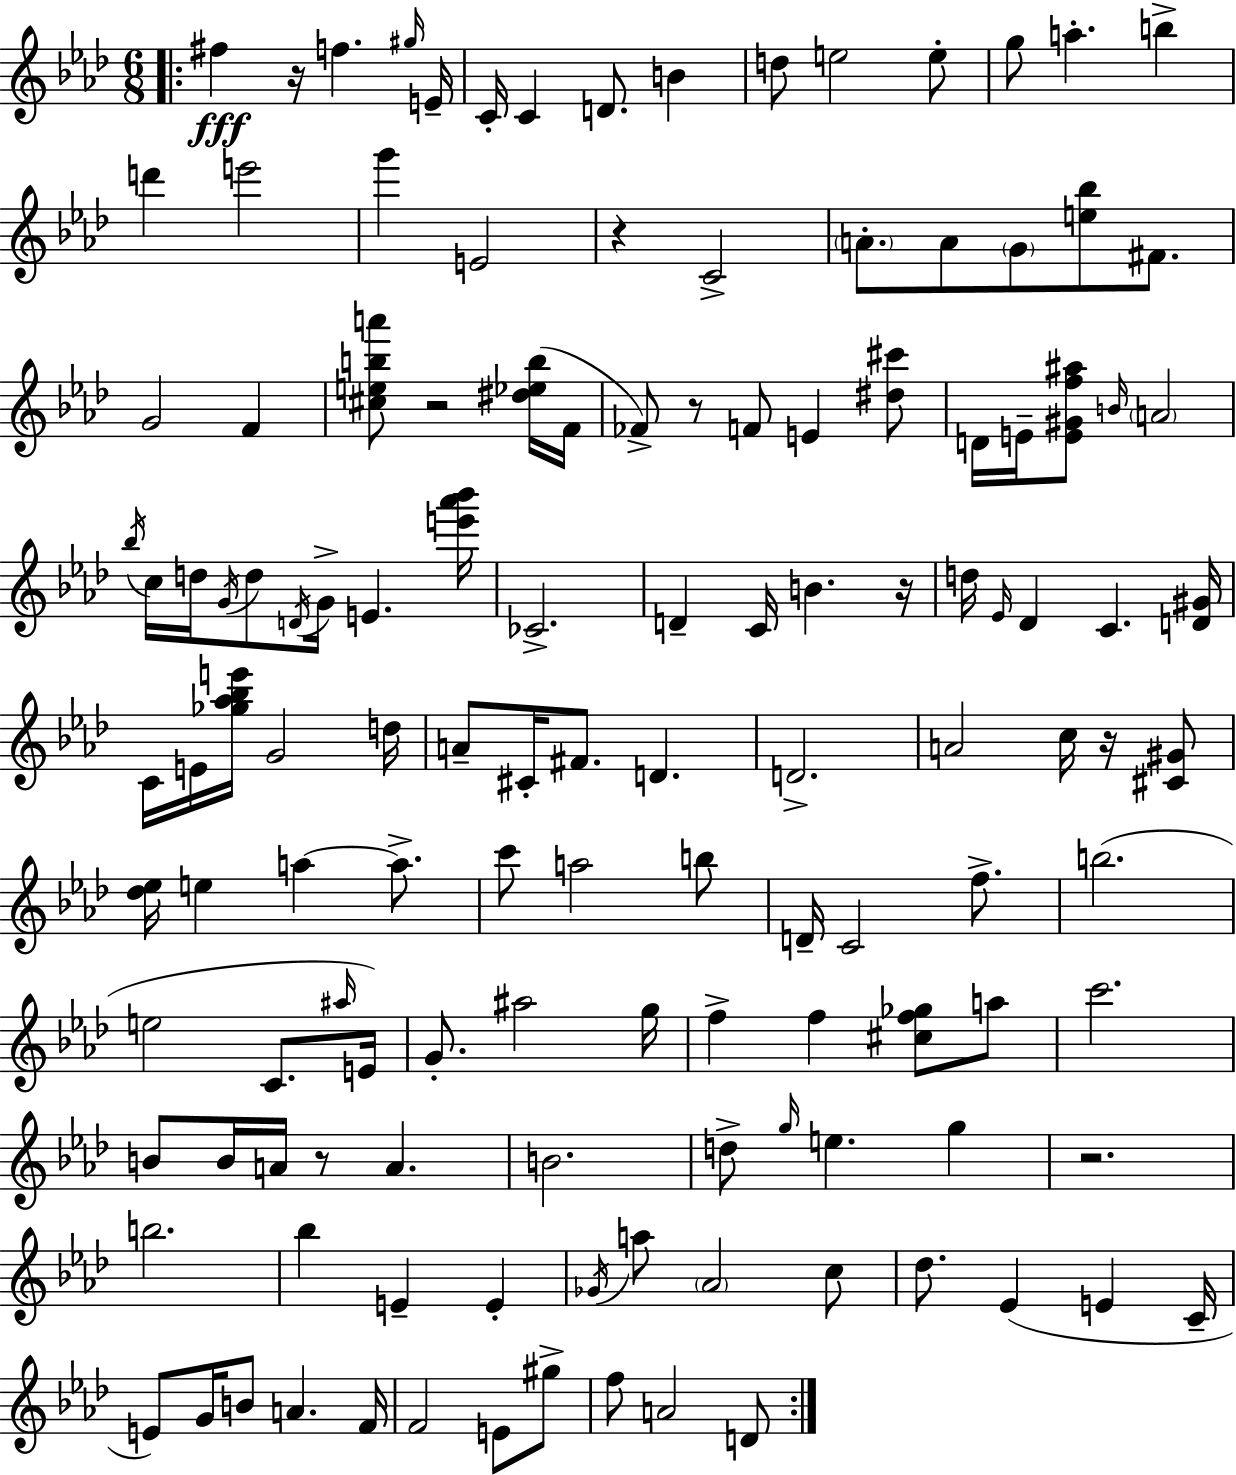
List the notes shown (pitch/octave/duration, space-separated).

F#5/q R/s F5/q. {G#5/s} E4/s C4/s C4/q D4/e. B4/q D5/e E5/h E5/e G5/e A5/q. B5/q D6/q E6/h G6/q E4/h R/q C4/h A4/e. A4/e G4/e [E5,Bb5]/e F#4/e. G4/h F4/q [C#5,E5,B5,A6]/e R/h [D#5,Eb5,B5]/s F4/s Fb4/e R/e F4/e E4/q [D#5,C#6]/e D4/s E4/s [E4,G#4,F5,A#5]/e {B4/s} A4/h {Bb5/s} C5/s D5/s {G4/s} D5/e {D4/s} G4/s E4/q. [E6,Ab6,Bb6]/s Cb4/h. D4/q C4/s B4/q. R/s D5/s {Eb4/s} Db4/q C4/q. [D4,G#4]/s C4/s E4/s [Gb5,Ab5,Bb5,E6]/s G4/h D5/s A4/e C#4/s F#4/e. D4/q. D4/h. A4/h C5/s R/s [C#4,G#4]/e [Db5,Eb5]/s E5/q A5/q A5/e. C6/e A5/h B5/e D4/s C4/h F5/e. B5/h. E5/h C4/e. {A#5/s} E4/s G4/e. A#5/h G5/s F5/q F5/q [C#5,F5,Gb5]/e A5/e C6/h. B4/e B4/s A4/s R/e A4/q. B4/h. D5/e {G5/s} E5/q. G5/q R/h. B5/h. Bb5/q E4/q E4/q {Gb4/s} A5/e Ab4/h C5/e Db5/e. Eb4/q E4/q C4/s E4/e G4/s B4/e A4/q. F4/s F4/h E4/e G#5/e F5/e A4/h D4/e